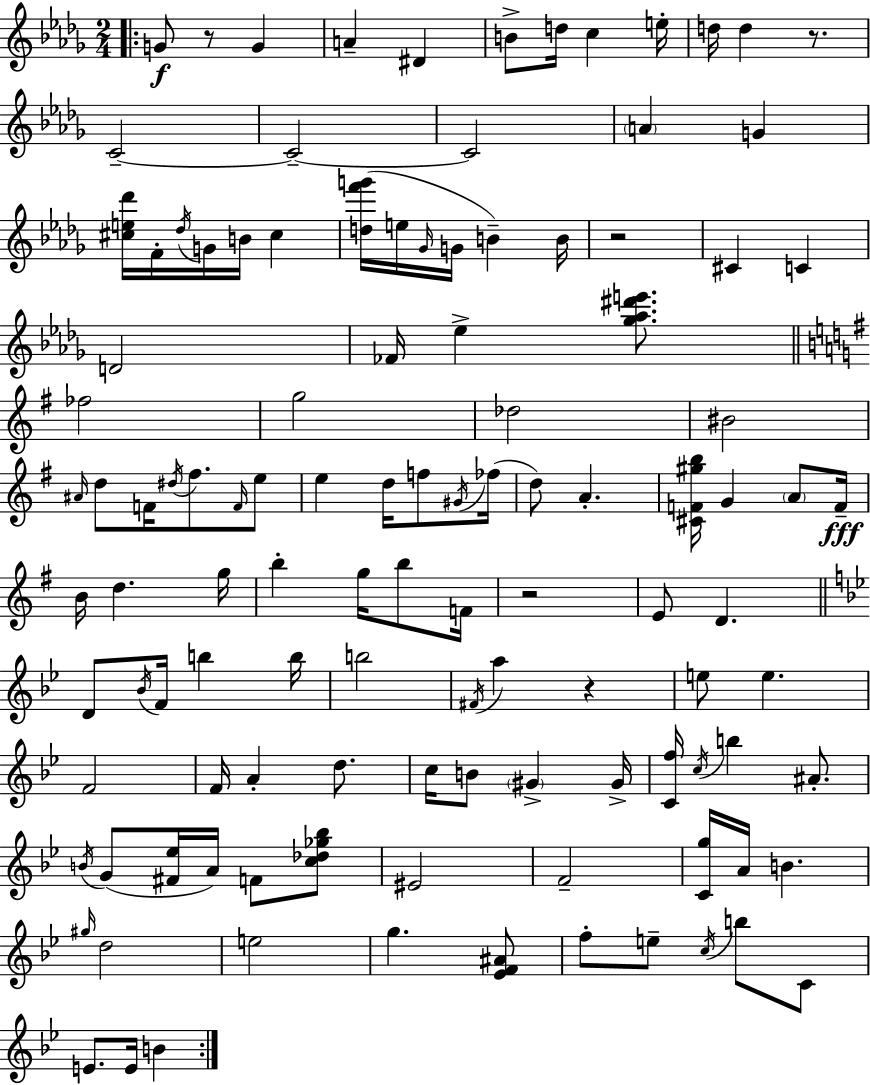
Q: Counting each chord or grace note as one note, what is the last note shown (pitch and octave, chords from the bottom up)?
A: B4